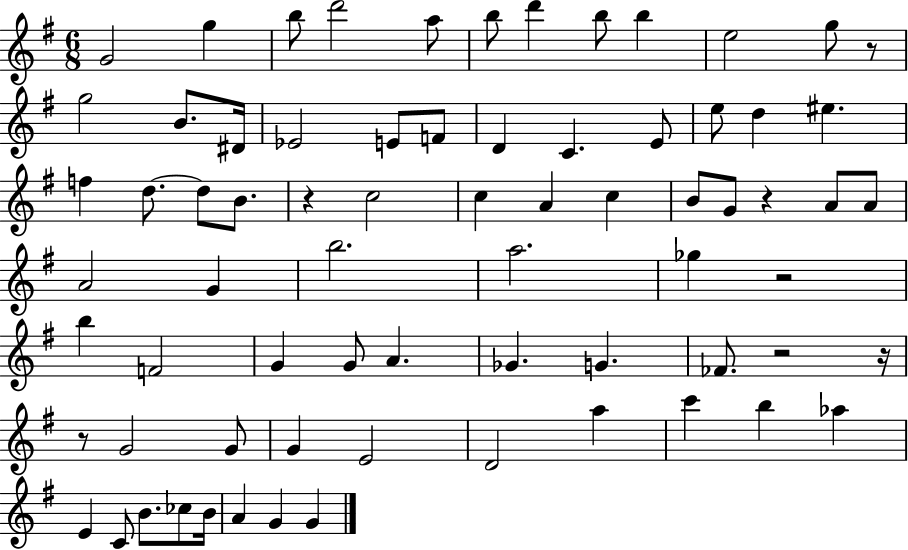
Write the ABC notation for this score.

X:1
T:
M:6/8
L:1/8
K:G
G4 g2 | b d'4 a | b d'2 b b2 | e4 g z |
g4 B3/2 ^D/2 | _E4 =E =F | D2 C3 E | e d2 ^e3 |
=f2 d3/2- d B3/2 | z2 c4 | c2 A2 c2 | B G z2 A A |
A4 G2 | b6 | a6 | _g2 z4 |
b2 =F4 | G2 G A3 | _G3 =G3 | _F3/2 z4 z/2 |
z G4 G | G2 E4 | D4 a2 | c'2 b2 _a2 |
E2 C B3/2 _c B/2 | A2 G2 G2 |]